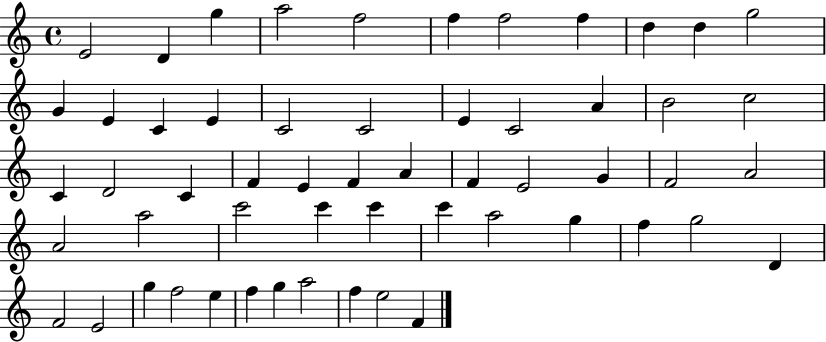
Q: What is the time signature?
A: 4/4